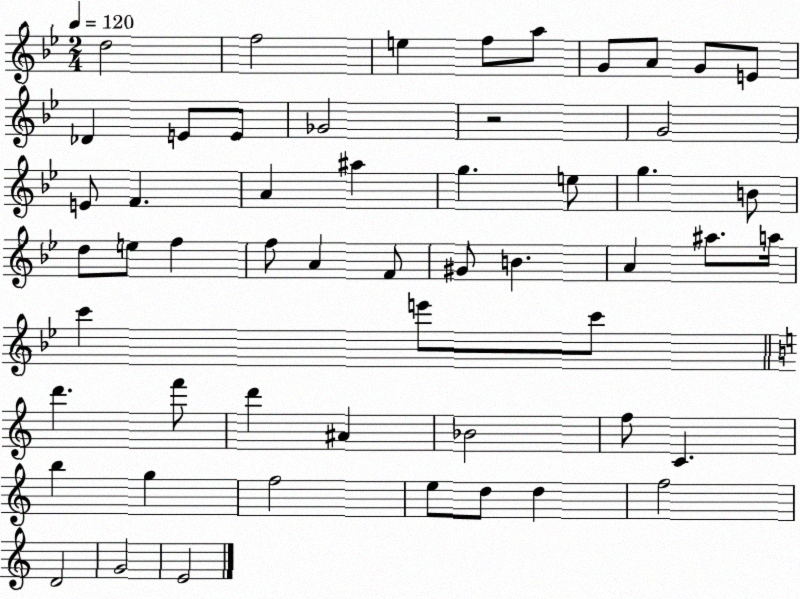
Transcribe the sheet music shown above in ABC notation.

X:1
T:
M:2/4
L:1/8
Q:1/4=120
K:Bb
d4 | f4 | =e2 f a | G A G =E |
_D2 =E =E | _G4 | z4 | G4 |
=E F3 | A2 ^a2 | g3 =e | g3 =B |
d =e f2 | f A2 F | ^G =B3 | A2 ^a3/2 =a/2 |
c'2 =e' c' ||
K:C
d'3 f' | d'2 ^A2 | _B4 | f C3 |
b2 g2 | f4 | e d d2 | f4 |
D4 | G4 | E4 |]